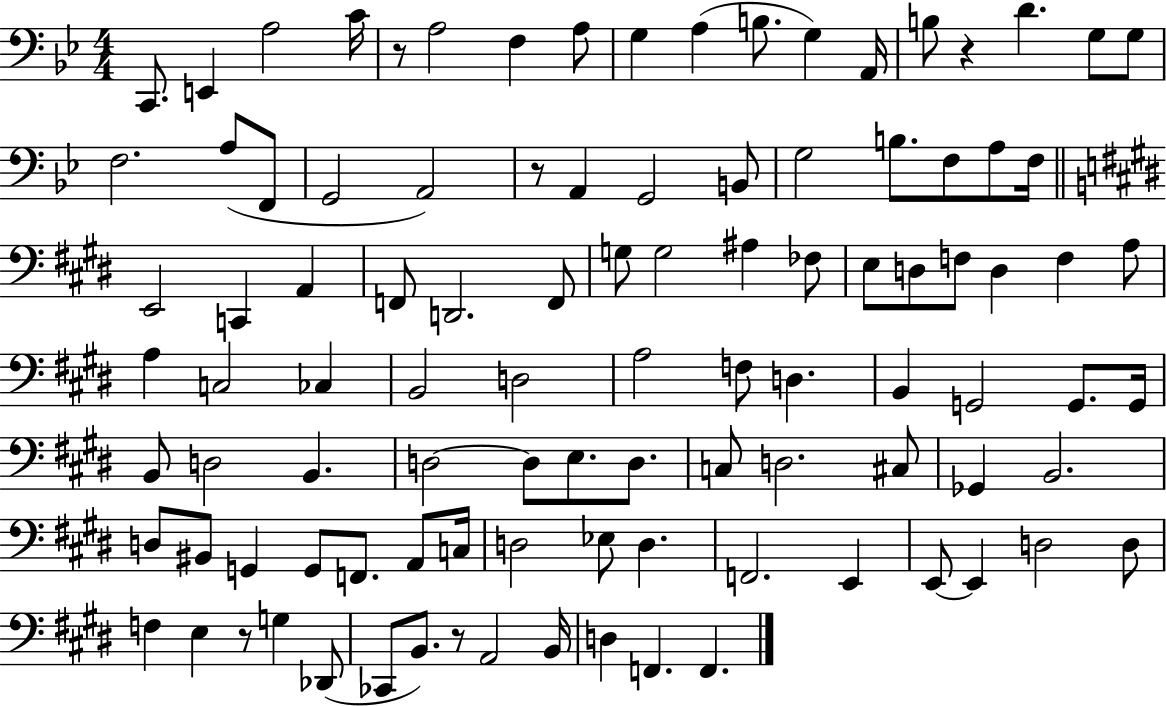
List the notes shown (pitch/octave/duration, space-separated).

C2/e. E2/q A3/h C4/s R/e A3/h F3/q A3/e G3/q A3/q B3/e. G3/q A2/s B3/e R/q D4/q. G3/e G3/e F3/h. A3/e F2/e G2/h A2/h R/e A2/q G2/h B2/e G3/h B3/e. F3/e A3/e F3/s E2/h C2/q A2/q F2/e D2/h. F2/e G3/e G3/h A#3/q Fb3/e E3/e D3/e F3/e D3/q F3/q A3/e A3/q C3/h Cb3/q B2/h D3/h A3/h F3/e D3/q. B2/q G2/h G2/e. G2/s B2/e D3/h B2/q. D3/h D3/e E3/e. D3/e. C3/e D3/h. C#3/e Gb2/q B2/h. D3/e B#2/e G2/q G2/e F2/e. A2/e C3/s D3/h Eb3/e D3/q. F2/h. E2/q E2/e E2/q D3/h D3/e F3/q E3/q R/e G3/q Db2/e Cb2/e B2/e. R/e A2/h B2/s D3/q F2/q. F2/q.